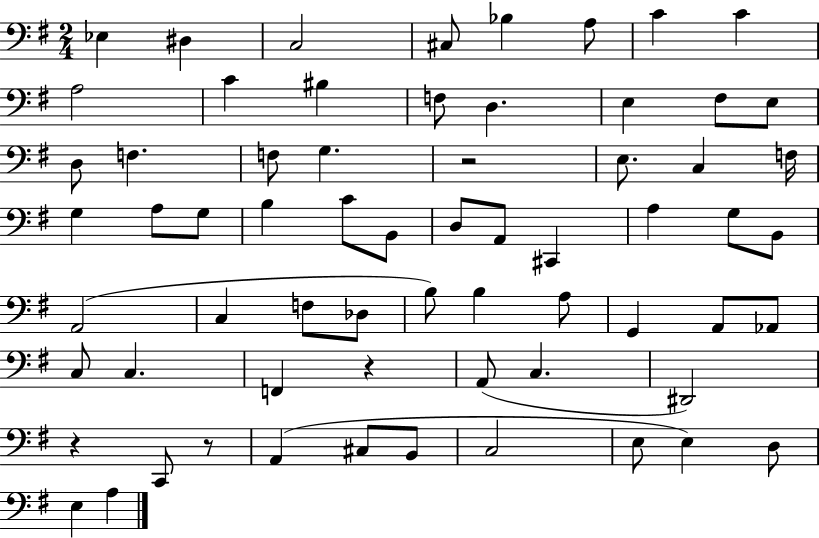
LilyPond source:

{
  \clef bass
  \numericTimeSignature
  \time 2/4
  \key g \major
  ees4 dis4 | c2 | cis8 bes4 a8 | c'4 c'4 | \break a2 | c'4 bis4 | f8 d4. | e4 fis8 e8 | \break d8 f4. | f8 g4. | r2 | e8. c4 f16 | \break g4 a8 g8 | b4 c'8 b,8 | d8 a,8 cis,4 | a4 g8 b,8 | \break a,2( | c4 f8 des8 | b8) b4 a8 | g,4 a,8 aes,8 | \break c8 c4. | f,4 r4 | a,8( c4. | dis,2) | \break r4 c,8 r8 | a,4( cis8 b,8 | c2 | e8 e4) d8 | \break e4 a4 | \bar "|."
}